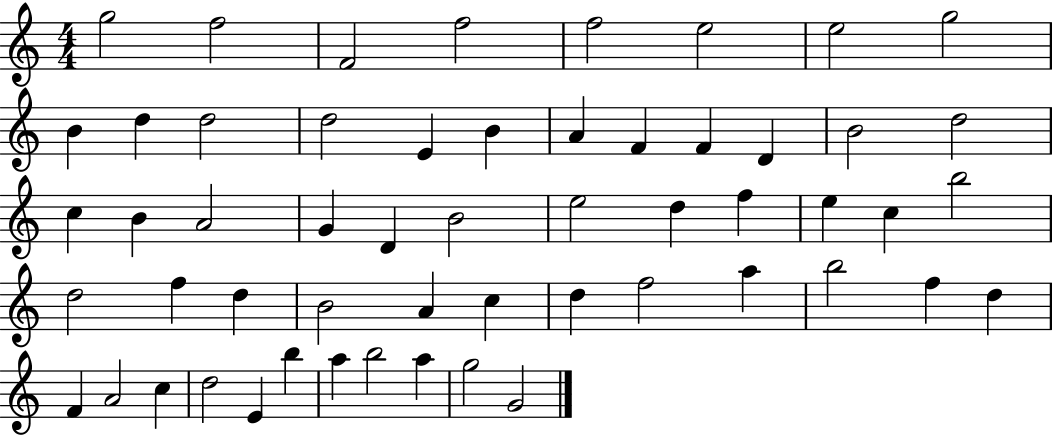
G5/h F5/h F4/h F5/h F5/h E5/h E5/h G5/h B4/q D5/q D5/h D5/h E4/q B4/q A4/q F4/q F4/q D4/q B4/h D5/h C5/q B4/q A4/h G4/q D4/q B4/h E5/h D5/q F5/q E5/q C5/q B5/h D5/h F5/q D5/q B4/h A4/q C5/q D5/q F5/h A5/q B5/h F5/q D5/q F4/q A4/h C5/q D5/h E4/q B5/q A5/q B5/h A5/q G5/h G4/h